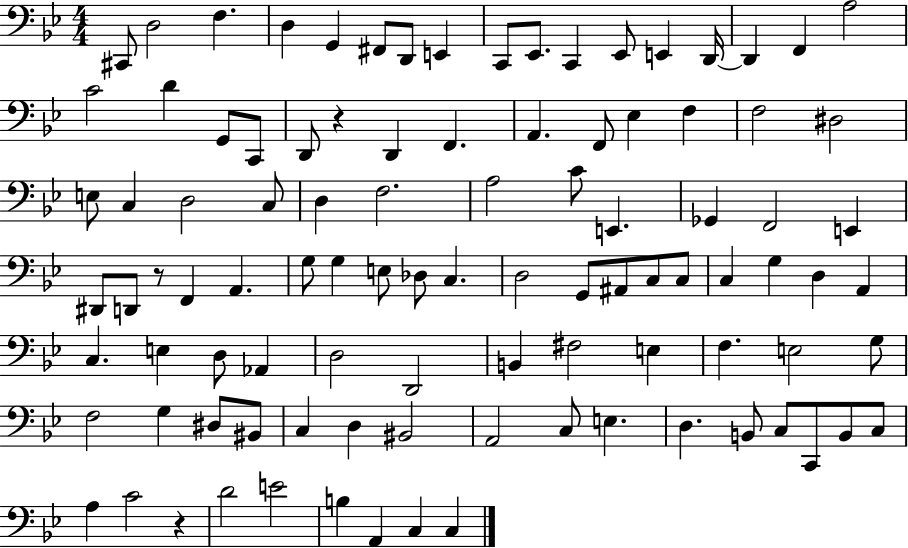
X:1
T:
M:4/4
L:1/8
K:Bb clef=bass
^C,, D,4 F,3 | D,2 G,,2 ^F,, D,, =E,,2 | C,, E,,3/2 C,,2 E,, =E,,2 D,,/2- | D,,2 F,,2 A,4 |
C4 D2 G,, C,, | D,, z2 D,,2 F,,3 | A,,3 F,, E,2 F,2 | F,4 ^D,4 |
=E, C,2 D,4 C, | D,2 F,6 | A,4 C =E,,3 | _G,,2 F,,4 =E,,2 |
^D,, =D,, z F,,2 A,,3 | G, G,2 =E, _D, C,3 | D,4 G,, ^A,, C, C, | C,2 G,2 D,2 A,,2 |
C,3 =E,2 D, _A,,2 | D,4 D,,4 | =B,,2 ^F,4 =E,2 | F,3 =E,4 G, |
F,4 G,2 ^D, ^B,, | C,2 D,2 ^B,,4 | A,,4 C, =E,3 | D,3 =B,, C, C,, =B,, C, |
A,2 C4 z2 | D4 =E4 | =B,2 A,,2 C,2 C,2 |]